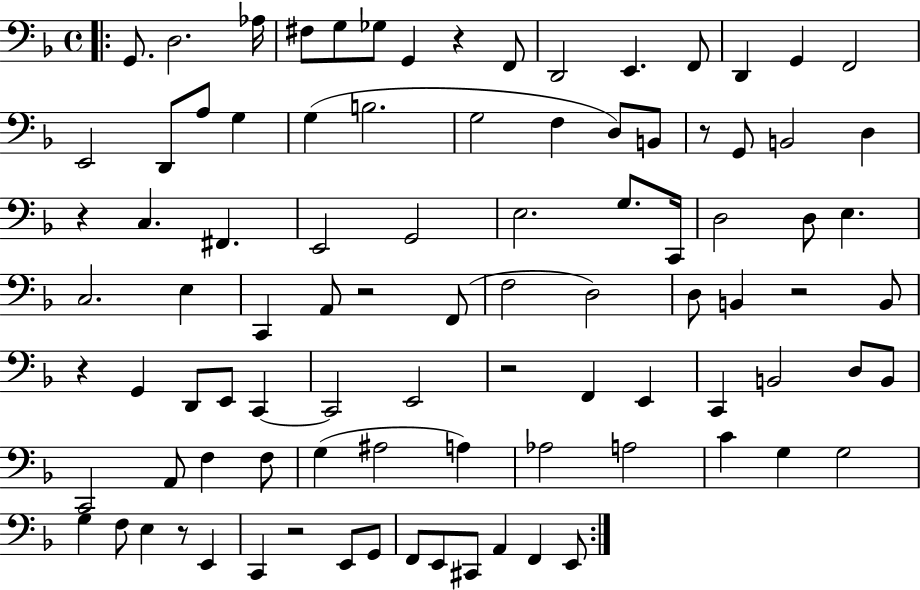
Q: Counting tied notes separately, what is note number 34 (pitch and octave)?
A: C2